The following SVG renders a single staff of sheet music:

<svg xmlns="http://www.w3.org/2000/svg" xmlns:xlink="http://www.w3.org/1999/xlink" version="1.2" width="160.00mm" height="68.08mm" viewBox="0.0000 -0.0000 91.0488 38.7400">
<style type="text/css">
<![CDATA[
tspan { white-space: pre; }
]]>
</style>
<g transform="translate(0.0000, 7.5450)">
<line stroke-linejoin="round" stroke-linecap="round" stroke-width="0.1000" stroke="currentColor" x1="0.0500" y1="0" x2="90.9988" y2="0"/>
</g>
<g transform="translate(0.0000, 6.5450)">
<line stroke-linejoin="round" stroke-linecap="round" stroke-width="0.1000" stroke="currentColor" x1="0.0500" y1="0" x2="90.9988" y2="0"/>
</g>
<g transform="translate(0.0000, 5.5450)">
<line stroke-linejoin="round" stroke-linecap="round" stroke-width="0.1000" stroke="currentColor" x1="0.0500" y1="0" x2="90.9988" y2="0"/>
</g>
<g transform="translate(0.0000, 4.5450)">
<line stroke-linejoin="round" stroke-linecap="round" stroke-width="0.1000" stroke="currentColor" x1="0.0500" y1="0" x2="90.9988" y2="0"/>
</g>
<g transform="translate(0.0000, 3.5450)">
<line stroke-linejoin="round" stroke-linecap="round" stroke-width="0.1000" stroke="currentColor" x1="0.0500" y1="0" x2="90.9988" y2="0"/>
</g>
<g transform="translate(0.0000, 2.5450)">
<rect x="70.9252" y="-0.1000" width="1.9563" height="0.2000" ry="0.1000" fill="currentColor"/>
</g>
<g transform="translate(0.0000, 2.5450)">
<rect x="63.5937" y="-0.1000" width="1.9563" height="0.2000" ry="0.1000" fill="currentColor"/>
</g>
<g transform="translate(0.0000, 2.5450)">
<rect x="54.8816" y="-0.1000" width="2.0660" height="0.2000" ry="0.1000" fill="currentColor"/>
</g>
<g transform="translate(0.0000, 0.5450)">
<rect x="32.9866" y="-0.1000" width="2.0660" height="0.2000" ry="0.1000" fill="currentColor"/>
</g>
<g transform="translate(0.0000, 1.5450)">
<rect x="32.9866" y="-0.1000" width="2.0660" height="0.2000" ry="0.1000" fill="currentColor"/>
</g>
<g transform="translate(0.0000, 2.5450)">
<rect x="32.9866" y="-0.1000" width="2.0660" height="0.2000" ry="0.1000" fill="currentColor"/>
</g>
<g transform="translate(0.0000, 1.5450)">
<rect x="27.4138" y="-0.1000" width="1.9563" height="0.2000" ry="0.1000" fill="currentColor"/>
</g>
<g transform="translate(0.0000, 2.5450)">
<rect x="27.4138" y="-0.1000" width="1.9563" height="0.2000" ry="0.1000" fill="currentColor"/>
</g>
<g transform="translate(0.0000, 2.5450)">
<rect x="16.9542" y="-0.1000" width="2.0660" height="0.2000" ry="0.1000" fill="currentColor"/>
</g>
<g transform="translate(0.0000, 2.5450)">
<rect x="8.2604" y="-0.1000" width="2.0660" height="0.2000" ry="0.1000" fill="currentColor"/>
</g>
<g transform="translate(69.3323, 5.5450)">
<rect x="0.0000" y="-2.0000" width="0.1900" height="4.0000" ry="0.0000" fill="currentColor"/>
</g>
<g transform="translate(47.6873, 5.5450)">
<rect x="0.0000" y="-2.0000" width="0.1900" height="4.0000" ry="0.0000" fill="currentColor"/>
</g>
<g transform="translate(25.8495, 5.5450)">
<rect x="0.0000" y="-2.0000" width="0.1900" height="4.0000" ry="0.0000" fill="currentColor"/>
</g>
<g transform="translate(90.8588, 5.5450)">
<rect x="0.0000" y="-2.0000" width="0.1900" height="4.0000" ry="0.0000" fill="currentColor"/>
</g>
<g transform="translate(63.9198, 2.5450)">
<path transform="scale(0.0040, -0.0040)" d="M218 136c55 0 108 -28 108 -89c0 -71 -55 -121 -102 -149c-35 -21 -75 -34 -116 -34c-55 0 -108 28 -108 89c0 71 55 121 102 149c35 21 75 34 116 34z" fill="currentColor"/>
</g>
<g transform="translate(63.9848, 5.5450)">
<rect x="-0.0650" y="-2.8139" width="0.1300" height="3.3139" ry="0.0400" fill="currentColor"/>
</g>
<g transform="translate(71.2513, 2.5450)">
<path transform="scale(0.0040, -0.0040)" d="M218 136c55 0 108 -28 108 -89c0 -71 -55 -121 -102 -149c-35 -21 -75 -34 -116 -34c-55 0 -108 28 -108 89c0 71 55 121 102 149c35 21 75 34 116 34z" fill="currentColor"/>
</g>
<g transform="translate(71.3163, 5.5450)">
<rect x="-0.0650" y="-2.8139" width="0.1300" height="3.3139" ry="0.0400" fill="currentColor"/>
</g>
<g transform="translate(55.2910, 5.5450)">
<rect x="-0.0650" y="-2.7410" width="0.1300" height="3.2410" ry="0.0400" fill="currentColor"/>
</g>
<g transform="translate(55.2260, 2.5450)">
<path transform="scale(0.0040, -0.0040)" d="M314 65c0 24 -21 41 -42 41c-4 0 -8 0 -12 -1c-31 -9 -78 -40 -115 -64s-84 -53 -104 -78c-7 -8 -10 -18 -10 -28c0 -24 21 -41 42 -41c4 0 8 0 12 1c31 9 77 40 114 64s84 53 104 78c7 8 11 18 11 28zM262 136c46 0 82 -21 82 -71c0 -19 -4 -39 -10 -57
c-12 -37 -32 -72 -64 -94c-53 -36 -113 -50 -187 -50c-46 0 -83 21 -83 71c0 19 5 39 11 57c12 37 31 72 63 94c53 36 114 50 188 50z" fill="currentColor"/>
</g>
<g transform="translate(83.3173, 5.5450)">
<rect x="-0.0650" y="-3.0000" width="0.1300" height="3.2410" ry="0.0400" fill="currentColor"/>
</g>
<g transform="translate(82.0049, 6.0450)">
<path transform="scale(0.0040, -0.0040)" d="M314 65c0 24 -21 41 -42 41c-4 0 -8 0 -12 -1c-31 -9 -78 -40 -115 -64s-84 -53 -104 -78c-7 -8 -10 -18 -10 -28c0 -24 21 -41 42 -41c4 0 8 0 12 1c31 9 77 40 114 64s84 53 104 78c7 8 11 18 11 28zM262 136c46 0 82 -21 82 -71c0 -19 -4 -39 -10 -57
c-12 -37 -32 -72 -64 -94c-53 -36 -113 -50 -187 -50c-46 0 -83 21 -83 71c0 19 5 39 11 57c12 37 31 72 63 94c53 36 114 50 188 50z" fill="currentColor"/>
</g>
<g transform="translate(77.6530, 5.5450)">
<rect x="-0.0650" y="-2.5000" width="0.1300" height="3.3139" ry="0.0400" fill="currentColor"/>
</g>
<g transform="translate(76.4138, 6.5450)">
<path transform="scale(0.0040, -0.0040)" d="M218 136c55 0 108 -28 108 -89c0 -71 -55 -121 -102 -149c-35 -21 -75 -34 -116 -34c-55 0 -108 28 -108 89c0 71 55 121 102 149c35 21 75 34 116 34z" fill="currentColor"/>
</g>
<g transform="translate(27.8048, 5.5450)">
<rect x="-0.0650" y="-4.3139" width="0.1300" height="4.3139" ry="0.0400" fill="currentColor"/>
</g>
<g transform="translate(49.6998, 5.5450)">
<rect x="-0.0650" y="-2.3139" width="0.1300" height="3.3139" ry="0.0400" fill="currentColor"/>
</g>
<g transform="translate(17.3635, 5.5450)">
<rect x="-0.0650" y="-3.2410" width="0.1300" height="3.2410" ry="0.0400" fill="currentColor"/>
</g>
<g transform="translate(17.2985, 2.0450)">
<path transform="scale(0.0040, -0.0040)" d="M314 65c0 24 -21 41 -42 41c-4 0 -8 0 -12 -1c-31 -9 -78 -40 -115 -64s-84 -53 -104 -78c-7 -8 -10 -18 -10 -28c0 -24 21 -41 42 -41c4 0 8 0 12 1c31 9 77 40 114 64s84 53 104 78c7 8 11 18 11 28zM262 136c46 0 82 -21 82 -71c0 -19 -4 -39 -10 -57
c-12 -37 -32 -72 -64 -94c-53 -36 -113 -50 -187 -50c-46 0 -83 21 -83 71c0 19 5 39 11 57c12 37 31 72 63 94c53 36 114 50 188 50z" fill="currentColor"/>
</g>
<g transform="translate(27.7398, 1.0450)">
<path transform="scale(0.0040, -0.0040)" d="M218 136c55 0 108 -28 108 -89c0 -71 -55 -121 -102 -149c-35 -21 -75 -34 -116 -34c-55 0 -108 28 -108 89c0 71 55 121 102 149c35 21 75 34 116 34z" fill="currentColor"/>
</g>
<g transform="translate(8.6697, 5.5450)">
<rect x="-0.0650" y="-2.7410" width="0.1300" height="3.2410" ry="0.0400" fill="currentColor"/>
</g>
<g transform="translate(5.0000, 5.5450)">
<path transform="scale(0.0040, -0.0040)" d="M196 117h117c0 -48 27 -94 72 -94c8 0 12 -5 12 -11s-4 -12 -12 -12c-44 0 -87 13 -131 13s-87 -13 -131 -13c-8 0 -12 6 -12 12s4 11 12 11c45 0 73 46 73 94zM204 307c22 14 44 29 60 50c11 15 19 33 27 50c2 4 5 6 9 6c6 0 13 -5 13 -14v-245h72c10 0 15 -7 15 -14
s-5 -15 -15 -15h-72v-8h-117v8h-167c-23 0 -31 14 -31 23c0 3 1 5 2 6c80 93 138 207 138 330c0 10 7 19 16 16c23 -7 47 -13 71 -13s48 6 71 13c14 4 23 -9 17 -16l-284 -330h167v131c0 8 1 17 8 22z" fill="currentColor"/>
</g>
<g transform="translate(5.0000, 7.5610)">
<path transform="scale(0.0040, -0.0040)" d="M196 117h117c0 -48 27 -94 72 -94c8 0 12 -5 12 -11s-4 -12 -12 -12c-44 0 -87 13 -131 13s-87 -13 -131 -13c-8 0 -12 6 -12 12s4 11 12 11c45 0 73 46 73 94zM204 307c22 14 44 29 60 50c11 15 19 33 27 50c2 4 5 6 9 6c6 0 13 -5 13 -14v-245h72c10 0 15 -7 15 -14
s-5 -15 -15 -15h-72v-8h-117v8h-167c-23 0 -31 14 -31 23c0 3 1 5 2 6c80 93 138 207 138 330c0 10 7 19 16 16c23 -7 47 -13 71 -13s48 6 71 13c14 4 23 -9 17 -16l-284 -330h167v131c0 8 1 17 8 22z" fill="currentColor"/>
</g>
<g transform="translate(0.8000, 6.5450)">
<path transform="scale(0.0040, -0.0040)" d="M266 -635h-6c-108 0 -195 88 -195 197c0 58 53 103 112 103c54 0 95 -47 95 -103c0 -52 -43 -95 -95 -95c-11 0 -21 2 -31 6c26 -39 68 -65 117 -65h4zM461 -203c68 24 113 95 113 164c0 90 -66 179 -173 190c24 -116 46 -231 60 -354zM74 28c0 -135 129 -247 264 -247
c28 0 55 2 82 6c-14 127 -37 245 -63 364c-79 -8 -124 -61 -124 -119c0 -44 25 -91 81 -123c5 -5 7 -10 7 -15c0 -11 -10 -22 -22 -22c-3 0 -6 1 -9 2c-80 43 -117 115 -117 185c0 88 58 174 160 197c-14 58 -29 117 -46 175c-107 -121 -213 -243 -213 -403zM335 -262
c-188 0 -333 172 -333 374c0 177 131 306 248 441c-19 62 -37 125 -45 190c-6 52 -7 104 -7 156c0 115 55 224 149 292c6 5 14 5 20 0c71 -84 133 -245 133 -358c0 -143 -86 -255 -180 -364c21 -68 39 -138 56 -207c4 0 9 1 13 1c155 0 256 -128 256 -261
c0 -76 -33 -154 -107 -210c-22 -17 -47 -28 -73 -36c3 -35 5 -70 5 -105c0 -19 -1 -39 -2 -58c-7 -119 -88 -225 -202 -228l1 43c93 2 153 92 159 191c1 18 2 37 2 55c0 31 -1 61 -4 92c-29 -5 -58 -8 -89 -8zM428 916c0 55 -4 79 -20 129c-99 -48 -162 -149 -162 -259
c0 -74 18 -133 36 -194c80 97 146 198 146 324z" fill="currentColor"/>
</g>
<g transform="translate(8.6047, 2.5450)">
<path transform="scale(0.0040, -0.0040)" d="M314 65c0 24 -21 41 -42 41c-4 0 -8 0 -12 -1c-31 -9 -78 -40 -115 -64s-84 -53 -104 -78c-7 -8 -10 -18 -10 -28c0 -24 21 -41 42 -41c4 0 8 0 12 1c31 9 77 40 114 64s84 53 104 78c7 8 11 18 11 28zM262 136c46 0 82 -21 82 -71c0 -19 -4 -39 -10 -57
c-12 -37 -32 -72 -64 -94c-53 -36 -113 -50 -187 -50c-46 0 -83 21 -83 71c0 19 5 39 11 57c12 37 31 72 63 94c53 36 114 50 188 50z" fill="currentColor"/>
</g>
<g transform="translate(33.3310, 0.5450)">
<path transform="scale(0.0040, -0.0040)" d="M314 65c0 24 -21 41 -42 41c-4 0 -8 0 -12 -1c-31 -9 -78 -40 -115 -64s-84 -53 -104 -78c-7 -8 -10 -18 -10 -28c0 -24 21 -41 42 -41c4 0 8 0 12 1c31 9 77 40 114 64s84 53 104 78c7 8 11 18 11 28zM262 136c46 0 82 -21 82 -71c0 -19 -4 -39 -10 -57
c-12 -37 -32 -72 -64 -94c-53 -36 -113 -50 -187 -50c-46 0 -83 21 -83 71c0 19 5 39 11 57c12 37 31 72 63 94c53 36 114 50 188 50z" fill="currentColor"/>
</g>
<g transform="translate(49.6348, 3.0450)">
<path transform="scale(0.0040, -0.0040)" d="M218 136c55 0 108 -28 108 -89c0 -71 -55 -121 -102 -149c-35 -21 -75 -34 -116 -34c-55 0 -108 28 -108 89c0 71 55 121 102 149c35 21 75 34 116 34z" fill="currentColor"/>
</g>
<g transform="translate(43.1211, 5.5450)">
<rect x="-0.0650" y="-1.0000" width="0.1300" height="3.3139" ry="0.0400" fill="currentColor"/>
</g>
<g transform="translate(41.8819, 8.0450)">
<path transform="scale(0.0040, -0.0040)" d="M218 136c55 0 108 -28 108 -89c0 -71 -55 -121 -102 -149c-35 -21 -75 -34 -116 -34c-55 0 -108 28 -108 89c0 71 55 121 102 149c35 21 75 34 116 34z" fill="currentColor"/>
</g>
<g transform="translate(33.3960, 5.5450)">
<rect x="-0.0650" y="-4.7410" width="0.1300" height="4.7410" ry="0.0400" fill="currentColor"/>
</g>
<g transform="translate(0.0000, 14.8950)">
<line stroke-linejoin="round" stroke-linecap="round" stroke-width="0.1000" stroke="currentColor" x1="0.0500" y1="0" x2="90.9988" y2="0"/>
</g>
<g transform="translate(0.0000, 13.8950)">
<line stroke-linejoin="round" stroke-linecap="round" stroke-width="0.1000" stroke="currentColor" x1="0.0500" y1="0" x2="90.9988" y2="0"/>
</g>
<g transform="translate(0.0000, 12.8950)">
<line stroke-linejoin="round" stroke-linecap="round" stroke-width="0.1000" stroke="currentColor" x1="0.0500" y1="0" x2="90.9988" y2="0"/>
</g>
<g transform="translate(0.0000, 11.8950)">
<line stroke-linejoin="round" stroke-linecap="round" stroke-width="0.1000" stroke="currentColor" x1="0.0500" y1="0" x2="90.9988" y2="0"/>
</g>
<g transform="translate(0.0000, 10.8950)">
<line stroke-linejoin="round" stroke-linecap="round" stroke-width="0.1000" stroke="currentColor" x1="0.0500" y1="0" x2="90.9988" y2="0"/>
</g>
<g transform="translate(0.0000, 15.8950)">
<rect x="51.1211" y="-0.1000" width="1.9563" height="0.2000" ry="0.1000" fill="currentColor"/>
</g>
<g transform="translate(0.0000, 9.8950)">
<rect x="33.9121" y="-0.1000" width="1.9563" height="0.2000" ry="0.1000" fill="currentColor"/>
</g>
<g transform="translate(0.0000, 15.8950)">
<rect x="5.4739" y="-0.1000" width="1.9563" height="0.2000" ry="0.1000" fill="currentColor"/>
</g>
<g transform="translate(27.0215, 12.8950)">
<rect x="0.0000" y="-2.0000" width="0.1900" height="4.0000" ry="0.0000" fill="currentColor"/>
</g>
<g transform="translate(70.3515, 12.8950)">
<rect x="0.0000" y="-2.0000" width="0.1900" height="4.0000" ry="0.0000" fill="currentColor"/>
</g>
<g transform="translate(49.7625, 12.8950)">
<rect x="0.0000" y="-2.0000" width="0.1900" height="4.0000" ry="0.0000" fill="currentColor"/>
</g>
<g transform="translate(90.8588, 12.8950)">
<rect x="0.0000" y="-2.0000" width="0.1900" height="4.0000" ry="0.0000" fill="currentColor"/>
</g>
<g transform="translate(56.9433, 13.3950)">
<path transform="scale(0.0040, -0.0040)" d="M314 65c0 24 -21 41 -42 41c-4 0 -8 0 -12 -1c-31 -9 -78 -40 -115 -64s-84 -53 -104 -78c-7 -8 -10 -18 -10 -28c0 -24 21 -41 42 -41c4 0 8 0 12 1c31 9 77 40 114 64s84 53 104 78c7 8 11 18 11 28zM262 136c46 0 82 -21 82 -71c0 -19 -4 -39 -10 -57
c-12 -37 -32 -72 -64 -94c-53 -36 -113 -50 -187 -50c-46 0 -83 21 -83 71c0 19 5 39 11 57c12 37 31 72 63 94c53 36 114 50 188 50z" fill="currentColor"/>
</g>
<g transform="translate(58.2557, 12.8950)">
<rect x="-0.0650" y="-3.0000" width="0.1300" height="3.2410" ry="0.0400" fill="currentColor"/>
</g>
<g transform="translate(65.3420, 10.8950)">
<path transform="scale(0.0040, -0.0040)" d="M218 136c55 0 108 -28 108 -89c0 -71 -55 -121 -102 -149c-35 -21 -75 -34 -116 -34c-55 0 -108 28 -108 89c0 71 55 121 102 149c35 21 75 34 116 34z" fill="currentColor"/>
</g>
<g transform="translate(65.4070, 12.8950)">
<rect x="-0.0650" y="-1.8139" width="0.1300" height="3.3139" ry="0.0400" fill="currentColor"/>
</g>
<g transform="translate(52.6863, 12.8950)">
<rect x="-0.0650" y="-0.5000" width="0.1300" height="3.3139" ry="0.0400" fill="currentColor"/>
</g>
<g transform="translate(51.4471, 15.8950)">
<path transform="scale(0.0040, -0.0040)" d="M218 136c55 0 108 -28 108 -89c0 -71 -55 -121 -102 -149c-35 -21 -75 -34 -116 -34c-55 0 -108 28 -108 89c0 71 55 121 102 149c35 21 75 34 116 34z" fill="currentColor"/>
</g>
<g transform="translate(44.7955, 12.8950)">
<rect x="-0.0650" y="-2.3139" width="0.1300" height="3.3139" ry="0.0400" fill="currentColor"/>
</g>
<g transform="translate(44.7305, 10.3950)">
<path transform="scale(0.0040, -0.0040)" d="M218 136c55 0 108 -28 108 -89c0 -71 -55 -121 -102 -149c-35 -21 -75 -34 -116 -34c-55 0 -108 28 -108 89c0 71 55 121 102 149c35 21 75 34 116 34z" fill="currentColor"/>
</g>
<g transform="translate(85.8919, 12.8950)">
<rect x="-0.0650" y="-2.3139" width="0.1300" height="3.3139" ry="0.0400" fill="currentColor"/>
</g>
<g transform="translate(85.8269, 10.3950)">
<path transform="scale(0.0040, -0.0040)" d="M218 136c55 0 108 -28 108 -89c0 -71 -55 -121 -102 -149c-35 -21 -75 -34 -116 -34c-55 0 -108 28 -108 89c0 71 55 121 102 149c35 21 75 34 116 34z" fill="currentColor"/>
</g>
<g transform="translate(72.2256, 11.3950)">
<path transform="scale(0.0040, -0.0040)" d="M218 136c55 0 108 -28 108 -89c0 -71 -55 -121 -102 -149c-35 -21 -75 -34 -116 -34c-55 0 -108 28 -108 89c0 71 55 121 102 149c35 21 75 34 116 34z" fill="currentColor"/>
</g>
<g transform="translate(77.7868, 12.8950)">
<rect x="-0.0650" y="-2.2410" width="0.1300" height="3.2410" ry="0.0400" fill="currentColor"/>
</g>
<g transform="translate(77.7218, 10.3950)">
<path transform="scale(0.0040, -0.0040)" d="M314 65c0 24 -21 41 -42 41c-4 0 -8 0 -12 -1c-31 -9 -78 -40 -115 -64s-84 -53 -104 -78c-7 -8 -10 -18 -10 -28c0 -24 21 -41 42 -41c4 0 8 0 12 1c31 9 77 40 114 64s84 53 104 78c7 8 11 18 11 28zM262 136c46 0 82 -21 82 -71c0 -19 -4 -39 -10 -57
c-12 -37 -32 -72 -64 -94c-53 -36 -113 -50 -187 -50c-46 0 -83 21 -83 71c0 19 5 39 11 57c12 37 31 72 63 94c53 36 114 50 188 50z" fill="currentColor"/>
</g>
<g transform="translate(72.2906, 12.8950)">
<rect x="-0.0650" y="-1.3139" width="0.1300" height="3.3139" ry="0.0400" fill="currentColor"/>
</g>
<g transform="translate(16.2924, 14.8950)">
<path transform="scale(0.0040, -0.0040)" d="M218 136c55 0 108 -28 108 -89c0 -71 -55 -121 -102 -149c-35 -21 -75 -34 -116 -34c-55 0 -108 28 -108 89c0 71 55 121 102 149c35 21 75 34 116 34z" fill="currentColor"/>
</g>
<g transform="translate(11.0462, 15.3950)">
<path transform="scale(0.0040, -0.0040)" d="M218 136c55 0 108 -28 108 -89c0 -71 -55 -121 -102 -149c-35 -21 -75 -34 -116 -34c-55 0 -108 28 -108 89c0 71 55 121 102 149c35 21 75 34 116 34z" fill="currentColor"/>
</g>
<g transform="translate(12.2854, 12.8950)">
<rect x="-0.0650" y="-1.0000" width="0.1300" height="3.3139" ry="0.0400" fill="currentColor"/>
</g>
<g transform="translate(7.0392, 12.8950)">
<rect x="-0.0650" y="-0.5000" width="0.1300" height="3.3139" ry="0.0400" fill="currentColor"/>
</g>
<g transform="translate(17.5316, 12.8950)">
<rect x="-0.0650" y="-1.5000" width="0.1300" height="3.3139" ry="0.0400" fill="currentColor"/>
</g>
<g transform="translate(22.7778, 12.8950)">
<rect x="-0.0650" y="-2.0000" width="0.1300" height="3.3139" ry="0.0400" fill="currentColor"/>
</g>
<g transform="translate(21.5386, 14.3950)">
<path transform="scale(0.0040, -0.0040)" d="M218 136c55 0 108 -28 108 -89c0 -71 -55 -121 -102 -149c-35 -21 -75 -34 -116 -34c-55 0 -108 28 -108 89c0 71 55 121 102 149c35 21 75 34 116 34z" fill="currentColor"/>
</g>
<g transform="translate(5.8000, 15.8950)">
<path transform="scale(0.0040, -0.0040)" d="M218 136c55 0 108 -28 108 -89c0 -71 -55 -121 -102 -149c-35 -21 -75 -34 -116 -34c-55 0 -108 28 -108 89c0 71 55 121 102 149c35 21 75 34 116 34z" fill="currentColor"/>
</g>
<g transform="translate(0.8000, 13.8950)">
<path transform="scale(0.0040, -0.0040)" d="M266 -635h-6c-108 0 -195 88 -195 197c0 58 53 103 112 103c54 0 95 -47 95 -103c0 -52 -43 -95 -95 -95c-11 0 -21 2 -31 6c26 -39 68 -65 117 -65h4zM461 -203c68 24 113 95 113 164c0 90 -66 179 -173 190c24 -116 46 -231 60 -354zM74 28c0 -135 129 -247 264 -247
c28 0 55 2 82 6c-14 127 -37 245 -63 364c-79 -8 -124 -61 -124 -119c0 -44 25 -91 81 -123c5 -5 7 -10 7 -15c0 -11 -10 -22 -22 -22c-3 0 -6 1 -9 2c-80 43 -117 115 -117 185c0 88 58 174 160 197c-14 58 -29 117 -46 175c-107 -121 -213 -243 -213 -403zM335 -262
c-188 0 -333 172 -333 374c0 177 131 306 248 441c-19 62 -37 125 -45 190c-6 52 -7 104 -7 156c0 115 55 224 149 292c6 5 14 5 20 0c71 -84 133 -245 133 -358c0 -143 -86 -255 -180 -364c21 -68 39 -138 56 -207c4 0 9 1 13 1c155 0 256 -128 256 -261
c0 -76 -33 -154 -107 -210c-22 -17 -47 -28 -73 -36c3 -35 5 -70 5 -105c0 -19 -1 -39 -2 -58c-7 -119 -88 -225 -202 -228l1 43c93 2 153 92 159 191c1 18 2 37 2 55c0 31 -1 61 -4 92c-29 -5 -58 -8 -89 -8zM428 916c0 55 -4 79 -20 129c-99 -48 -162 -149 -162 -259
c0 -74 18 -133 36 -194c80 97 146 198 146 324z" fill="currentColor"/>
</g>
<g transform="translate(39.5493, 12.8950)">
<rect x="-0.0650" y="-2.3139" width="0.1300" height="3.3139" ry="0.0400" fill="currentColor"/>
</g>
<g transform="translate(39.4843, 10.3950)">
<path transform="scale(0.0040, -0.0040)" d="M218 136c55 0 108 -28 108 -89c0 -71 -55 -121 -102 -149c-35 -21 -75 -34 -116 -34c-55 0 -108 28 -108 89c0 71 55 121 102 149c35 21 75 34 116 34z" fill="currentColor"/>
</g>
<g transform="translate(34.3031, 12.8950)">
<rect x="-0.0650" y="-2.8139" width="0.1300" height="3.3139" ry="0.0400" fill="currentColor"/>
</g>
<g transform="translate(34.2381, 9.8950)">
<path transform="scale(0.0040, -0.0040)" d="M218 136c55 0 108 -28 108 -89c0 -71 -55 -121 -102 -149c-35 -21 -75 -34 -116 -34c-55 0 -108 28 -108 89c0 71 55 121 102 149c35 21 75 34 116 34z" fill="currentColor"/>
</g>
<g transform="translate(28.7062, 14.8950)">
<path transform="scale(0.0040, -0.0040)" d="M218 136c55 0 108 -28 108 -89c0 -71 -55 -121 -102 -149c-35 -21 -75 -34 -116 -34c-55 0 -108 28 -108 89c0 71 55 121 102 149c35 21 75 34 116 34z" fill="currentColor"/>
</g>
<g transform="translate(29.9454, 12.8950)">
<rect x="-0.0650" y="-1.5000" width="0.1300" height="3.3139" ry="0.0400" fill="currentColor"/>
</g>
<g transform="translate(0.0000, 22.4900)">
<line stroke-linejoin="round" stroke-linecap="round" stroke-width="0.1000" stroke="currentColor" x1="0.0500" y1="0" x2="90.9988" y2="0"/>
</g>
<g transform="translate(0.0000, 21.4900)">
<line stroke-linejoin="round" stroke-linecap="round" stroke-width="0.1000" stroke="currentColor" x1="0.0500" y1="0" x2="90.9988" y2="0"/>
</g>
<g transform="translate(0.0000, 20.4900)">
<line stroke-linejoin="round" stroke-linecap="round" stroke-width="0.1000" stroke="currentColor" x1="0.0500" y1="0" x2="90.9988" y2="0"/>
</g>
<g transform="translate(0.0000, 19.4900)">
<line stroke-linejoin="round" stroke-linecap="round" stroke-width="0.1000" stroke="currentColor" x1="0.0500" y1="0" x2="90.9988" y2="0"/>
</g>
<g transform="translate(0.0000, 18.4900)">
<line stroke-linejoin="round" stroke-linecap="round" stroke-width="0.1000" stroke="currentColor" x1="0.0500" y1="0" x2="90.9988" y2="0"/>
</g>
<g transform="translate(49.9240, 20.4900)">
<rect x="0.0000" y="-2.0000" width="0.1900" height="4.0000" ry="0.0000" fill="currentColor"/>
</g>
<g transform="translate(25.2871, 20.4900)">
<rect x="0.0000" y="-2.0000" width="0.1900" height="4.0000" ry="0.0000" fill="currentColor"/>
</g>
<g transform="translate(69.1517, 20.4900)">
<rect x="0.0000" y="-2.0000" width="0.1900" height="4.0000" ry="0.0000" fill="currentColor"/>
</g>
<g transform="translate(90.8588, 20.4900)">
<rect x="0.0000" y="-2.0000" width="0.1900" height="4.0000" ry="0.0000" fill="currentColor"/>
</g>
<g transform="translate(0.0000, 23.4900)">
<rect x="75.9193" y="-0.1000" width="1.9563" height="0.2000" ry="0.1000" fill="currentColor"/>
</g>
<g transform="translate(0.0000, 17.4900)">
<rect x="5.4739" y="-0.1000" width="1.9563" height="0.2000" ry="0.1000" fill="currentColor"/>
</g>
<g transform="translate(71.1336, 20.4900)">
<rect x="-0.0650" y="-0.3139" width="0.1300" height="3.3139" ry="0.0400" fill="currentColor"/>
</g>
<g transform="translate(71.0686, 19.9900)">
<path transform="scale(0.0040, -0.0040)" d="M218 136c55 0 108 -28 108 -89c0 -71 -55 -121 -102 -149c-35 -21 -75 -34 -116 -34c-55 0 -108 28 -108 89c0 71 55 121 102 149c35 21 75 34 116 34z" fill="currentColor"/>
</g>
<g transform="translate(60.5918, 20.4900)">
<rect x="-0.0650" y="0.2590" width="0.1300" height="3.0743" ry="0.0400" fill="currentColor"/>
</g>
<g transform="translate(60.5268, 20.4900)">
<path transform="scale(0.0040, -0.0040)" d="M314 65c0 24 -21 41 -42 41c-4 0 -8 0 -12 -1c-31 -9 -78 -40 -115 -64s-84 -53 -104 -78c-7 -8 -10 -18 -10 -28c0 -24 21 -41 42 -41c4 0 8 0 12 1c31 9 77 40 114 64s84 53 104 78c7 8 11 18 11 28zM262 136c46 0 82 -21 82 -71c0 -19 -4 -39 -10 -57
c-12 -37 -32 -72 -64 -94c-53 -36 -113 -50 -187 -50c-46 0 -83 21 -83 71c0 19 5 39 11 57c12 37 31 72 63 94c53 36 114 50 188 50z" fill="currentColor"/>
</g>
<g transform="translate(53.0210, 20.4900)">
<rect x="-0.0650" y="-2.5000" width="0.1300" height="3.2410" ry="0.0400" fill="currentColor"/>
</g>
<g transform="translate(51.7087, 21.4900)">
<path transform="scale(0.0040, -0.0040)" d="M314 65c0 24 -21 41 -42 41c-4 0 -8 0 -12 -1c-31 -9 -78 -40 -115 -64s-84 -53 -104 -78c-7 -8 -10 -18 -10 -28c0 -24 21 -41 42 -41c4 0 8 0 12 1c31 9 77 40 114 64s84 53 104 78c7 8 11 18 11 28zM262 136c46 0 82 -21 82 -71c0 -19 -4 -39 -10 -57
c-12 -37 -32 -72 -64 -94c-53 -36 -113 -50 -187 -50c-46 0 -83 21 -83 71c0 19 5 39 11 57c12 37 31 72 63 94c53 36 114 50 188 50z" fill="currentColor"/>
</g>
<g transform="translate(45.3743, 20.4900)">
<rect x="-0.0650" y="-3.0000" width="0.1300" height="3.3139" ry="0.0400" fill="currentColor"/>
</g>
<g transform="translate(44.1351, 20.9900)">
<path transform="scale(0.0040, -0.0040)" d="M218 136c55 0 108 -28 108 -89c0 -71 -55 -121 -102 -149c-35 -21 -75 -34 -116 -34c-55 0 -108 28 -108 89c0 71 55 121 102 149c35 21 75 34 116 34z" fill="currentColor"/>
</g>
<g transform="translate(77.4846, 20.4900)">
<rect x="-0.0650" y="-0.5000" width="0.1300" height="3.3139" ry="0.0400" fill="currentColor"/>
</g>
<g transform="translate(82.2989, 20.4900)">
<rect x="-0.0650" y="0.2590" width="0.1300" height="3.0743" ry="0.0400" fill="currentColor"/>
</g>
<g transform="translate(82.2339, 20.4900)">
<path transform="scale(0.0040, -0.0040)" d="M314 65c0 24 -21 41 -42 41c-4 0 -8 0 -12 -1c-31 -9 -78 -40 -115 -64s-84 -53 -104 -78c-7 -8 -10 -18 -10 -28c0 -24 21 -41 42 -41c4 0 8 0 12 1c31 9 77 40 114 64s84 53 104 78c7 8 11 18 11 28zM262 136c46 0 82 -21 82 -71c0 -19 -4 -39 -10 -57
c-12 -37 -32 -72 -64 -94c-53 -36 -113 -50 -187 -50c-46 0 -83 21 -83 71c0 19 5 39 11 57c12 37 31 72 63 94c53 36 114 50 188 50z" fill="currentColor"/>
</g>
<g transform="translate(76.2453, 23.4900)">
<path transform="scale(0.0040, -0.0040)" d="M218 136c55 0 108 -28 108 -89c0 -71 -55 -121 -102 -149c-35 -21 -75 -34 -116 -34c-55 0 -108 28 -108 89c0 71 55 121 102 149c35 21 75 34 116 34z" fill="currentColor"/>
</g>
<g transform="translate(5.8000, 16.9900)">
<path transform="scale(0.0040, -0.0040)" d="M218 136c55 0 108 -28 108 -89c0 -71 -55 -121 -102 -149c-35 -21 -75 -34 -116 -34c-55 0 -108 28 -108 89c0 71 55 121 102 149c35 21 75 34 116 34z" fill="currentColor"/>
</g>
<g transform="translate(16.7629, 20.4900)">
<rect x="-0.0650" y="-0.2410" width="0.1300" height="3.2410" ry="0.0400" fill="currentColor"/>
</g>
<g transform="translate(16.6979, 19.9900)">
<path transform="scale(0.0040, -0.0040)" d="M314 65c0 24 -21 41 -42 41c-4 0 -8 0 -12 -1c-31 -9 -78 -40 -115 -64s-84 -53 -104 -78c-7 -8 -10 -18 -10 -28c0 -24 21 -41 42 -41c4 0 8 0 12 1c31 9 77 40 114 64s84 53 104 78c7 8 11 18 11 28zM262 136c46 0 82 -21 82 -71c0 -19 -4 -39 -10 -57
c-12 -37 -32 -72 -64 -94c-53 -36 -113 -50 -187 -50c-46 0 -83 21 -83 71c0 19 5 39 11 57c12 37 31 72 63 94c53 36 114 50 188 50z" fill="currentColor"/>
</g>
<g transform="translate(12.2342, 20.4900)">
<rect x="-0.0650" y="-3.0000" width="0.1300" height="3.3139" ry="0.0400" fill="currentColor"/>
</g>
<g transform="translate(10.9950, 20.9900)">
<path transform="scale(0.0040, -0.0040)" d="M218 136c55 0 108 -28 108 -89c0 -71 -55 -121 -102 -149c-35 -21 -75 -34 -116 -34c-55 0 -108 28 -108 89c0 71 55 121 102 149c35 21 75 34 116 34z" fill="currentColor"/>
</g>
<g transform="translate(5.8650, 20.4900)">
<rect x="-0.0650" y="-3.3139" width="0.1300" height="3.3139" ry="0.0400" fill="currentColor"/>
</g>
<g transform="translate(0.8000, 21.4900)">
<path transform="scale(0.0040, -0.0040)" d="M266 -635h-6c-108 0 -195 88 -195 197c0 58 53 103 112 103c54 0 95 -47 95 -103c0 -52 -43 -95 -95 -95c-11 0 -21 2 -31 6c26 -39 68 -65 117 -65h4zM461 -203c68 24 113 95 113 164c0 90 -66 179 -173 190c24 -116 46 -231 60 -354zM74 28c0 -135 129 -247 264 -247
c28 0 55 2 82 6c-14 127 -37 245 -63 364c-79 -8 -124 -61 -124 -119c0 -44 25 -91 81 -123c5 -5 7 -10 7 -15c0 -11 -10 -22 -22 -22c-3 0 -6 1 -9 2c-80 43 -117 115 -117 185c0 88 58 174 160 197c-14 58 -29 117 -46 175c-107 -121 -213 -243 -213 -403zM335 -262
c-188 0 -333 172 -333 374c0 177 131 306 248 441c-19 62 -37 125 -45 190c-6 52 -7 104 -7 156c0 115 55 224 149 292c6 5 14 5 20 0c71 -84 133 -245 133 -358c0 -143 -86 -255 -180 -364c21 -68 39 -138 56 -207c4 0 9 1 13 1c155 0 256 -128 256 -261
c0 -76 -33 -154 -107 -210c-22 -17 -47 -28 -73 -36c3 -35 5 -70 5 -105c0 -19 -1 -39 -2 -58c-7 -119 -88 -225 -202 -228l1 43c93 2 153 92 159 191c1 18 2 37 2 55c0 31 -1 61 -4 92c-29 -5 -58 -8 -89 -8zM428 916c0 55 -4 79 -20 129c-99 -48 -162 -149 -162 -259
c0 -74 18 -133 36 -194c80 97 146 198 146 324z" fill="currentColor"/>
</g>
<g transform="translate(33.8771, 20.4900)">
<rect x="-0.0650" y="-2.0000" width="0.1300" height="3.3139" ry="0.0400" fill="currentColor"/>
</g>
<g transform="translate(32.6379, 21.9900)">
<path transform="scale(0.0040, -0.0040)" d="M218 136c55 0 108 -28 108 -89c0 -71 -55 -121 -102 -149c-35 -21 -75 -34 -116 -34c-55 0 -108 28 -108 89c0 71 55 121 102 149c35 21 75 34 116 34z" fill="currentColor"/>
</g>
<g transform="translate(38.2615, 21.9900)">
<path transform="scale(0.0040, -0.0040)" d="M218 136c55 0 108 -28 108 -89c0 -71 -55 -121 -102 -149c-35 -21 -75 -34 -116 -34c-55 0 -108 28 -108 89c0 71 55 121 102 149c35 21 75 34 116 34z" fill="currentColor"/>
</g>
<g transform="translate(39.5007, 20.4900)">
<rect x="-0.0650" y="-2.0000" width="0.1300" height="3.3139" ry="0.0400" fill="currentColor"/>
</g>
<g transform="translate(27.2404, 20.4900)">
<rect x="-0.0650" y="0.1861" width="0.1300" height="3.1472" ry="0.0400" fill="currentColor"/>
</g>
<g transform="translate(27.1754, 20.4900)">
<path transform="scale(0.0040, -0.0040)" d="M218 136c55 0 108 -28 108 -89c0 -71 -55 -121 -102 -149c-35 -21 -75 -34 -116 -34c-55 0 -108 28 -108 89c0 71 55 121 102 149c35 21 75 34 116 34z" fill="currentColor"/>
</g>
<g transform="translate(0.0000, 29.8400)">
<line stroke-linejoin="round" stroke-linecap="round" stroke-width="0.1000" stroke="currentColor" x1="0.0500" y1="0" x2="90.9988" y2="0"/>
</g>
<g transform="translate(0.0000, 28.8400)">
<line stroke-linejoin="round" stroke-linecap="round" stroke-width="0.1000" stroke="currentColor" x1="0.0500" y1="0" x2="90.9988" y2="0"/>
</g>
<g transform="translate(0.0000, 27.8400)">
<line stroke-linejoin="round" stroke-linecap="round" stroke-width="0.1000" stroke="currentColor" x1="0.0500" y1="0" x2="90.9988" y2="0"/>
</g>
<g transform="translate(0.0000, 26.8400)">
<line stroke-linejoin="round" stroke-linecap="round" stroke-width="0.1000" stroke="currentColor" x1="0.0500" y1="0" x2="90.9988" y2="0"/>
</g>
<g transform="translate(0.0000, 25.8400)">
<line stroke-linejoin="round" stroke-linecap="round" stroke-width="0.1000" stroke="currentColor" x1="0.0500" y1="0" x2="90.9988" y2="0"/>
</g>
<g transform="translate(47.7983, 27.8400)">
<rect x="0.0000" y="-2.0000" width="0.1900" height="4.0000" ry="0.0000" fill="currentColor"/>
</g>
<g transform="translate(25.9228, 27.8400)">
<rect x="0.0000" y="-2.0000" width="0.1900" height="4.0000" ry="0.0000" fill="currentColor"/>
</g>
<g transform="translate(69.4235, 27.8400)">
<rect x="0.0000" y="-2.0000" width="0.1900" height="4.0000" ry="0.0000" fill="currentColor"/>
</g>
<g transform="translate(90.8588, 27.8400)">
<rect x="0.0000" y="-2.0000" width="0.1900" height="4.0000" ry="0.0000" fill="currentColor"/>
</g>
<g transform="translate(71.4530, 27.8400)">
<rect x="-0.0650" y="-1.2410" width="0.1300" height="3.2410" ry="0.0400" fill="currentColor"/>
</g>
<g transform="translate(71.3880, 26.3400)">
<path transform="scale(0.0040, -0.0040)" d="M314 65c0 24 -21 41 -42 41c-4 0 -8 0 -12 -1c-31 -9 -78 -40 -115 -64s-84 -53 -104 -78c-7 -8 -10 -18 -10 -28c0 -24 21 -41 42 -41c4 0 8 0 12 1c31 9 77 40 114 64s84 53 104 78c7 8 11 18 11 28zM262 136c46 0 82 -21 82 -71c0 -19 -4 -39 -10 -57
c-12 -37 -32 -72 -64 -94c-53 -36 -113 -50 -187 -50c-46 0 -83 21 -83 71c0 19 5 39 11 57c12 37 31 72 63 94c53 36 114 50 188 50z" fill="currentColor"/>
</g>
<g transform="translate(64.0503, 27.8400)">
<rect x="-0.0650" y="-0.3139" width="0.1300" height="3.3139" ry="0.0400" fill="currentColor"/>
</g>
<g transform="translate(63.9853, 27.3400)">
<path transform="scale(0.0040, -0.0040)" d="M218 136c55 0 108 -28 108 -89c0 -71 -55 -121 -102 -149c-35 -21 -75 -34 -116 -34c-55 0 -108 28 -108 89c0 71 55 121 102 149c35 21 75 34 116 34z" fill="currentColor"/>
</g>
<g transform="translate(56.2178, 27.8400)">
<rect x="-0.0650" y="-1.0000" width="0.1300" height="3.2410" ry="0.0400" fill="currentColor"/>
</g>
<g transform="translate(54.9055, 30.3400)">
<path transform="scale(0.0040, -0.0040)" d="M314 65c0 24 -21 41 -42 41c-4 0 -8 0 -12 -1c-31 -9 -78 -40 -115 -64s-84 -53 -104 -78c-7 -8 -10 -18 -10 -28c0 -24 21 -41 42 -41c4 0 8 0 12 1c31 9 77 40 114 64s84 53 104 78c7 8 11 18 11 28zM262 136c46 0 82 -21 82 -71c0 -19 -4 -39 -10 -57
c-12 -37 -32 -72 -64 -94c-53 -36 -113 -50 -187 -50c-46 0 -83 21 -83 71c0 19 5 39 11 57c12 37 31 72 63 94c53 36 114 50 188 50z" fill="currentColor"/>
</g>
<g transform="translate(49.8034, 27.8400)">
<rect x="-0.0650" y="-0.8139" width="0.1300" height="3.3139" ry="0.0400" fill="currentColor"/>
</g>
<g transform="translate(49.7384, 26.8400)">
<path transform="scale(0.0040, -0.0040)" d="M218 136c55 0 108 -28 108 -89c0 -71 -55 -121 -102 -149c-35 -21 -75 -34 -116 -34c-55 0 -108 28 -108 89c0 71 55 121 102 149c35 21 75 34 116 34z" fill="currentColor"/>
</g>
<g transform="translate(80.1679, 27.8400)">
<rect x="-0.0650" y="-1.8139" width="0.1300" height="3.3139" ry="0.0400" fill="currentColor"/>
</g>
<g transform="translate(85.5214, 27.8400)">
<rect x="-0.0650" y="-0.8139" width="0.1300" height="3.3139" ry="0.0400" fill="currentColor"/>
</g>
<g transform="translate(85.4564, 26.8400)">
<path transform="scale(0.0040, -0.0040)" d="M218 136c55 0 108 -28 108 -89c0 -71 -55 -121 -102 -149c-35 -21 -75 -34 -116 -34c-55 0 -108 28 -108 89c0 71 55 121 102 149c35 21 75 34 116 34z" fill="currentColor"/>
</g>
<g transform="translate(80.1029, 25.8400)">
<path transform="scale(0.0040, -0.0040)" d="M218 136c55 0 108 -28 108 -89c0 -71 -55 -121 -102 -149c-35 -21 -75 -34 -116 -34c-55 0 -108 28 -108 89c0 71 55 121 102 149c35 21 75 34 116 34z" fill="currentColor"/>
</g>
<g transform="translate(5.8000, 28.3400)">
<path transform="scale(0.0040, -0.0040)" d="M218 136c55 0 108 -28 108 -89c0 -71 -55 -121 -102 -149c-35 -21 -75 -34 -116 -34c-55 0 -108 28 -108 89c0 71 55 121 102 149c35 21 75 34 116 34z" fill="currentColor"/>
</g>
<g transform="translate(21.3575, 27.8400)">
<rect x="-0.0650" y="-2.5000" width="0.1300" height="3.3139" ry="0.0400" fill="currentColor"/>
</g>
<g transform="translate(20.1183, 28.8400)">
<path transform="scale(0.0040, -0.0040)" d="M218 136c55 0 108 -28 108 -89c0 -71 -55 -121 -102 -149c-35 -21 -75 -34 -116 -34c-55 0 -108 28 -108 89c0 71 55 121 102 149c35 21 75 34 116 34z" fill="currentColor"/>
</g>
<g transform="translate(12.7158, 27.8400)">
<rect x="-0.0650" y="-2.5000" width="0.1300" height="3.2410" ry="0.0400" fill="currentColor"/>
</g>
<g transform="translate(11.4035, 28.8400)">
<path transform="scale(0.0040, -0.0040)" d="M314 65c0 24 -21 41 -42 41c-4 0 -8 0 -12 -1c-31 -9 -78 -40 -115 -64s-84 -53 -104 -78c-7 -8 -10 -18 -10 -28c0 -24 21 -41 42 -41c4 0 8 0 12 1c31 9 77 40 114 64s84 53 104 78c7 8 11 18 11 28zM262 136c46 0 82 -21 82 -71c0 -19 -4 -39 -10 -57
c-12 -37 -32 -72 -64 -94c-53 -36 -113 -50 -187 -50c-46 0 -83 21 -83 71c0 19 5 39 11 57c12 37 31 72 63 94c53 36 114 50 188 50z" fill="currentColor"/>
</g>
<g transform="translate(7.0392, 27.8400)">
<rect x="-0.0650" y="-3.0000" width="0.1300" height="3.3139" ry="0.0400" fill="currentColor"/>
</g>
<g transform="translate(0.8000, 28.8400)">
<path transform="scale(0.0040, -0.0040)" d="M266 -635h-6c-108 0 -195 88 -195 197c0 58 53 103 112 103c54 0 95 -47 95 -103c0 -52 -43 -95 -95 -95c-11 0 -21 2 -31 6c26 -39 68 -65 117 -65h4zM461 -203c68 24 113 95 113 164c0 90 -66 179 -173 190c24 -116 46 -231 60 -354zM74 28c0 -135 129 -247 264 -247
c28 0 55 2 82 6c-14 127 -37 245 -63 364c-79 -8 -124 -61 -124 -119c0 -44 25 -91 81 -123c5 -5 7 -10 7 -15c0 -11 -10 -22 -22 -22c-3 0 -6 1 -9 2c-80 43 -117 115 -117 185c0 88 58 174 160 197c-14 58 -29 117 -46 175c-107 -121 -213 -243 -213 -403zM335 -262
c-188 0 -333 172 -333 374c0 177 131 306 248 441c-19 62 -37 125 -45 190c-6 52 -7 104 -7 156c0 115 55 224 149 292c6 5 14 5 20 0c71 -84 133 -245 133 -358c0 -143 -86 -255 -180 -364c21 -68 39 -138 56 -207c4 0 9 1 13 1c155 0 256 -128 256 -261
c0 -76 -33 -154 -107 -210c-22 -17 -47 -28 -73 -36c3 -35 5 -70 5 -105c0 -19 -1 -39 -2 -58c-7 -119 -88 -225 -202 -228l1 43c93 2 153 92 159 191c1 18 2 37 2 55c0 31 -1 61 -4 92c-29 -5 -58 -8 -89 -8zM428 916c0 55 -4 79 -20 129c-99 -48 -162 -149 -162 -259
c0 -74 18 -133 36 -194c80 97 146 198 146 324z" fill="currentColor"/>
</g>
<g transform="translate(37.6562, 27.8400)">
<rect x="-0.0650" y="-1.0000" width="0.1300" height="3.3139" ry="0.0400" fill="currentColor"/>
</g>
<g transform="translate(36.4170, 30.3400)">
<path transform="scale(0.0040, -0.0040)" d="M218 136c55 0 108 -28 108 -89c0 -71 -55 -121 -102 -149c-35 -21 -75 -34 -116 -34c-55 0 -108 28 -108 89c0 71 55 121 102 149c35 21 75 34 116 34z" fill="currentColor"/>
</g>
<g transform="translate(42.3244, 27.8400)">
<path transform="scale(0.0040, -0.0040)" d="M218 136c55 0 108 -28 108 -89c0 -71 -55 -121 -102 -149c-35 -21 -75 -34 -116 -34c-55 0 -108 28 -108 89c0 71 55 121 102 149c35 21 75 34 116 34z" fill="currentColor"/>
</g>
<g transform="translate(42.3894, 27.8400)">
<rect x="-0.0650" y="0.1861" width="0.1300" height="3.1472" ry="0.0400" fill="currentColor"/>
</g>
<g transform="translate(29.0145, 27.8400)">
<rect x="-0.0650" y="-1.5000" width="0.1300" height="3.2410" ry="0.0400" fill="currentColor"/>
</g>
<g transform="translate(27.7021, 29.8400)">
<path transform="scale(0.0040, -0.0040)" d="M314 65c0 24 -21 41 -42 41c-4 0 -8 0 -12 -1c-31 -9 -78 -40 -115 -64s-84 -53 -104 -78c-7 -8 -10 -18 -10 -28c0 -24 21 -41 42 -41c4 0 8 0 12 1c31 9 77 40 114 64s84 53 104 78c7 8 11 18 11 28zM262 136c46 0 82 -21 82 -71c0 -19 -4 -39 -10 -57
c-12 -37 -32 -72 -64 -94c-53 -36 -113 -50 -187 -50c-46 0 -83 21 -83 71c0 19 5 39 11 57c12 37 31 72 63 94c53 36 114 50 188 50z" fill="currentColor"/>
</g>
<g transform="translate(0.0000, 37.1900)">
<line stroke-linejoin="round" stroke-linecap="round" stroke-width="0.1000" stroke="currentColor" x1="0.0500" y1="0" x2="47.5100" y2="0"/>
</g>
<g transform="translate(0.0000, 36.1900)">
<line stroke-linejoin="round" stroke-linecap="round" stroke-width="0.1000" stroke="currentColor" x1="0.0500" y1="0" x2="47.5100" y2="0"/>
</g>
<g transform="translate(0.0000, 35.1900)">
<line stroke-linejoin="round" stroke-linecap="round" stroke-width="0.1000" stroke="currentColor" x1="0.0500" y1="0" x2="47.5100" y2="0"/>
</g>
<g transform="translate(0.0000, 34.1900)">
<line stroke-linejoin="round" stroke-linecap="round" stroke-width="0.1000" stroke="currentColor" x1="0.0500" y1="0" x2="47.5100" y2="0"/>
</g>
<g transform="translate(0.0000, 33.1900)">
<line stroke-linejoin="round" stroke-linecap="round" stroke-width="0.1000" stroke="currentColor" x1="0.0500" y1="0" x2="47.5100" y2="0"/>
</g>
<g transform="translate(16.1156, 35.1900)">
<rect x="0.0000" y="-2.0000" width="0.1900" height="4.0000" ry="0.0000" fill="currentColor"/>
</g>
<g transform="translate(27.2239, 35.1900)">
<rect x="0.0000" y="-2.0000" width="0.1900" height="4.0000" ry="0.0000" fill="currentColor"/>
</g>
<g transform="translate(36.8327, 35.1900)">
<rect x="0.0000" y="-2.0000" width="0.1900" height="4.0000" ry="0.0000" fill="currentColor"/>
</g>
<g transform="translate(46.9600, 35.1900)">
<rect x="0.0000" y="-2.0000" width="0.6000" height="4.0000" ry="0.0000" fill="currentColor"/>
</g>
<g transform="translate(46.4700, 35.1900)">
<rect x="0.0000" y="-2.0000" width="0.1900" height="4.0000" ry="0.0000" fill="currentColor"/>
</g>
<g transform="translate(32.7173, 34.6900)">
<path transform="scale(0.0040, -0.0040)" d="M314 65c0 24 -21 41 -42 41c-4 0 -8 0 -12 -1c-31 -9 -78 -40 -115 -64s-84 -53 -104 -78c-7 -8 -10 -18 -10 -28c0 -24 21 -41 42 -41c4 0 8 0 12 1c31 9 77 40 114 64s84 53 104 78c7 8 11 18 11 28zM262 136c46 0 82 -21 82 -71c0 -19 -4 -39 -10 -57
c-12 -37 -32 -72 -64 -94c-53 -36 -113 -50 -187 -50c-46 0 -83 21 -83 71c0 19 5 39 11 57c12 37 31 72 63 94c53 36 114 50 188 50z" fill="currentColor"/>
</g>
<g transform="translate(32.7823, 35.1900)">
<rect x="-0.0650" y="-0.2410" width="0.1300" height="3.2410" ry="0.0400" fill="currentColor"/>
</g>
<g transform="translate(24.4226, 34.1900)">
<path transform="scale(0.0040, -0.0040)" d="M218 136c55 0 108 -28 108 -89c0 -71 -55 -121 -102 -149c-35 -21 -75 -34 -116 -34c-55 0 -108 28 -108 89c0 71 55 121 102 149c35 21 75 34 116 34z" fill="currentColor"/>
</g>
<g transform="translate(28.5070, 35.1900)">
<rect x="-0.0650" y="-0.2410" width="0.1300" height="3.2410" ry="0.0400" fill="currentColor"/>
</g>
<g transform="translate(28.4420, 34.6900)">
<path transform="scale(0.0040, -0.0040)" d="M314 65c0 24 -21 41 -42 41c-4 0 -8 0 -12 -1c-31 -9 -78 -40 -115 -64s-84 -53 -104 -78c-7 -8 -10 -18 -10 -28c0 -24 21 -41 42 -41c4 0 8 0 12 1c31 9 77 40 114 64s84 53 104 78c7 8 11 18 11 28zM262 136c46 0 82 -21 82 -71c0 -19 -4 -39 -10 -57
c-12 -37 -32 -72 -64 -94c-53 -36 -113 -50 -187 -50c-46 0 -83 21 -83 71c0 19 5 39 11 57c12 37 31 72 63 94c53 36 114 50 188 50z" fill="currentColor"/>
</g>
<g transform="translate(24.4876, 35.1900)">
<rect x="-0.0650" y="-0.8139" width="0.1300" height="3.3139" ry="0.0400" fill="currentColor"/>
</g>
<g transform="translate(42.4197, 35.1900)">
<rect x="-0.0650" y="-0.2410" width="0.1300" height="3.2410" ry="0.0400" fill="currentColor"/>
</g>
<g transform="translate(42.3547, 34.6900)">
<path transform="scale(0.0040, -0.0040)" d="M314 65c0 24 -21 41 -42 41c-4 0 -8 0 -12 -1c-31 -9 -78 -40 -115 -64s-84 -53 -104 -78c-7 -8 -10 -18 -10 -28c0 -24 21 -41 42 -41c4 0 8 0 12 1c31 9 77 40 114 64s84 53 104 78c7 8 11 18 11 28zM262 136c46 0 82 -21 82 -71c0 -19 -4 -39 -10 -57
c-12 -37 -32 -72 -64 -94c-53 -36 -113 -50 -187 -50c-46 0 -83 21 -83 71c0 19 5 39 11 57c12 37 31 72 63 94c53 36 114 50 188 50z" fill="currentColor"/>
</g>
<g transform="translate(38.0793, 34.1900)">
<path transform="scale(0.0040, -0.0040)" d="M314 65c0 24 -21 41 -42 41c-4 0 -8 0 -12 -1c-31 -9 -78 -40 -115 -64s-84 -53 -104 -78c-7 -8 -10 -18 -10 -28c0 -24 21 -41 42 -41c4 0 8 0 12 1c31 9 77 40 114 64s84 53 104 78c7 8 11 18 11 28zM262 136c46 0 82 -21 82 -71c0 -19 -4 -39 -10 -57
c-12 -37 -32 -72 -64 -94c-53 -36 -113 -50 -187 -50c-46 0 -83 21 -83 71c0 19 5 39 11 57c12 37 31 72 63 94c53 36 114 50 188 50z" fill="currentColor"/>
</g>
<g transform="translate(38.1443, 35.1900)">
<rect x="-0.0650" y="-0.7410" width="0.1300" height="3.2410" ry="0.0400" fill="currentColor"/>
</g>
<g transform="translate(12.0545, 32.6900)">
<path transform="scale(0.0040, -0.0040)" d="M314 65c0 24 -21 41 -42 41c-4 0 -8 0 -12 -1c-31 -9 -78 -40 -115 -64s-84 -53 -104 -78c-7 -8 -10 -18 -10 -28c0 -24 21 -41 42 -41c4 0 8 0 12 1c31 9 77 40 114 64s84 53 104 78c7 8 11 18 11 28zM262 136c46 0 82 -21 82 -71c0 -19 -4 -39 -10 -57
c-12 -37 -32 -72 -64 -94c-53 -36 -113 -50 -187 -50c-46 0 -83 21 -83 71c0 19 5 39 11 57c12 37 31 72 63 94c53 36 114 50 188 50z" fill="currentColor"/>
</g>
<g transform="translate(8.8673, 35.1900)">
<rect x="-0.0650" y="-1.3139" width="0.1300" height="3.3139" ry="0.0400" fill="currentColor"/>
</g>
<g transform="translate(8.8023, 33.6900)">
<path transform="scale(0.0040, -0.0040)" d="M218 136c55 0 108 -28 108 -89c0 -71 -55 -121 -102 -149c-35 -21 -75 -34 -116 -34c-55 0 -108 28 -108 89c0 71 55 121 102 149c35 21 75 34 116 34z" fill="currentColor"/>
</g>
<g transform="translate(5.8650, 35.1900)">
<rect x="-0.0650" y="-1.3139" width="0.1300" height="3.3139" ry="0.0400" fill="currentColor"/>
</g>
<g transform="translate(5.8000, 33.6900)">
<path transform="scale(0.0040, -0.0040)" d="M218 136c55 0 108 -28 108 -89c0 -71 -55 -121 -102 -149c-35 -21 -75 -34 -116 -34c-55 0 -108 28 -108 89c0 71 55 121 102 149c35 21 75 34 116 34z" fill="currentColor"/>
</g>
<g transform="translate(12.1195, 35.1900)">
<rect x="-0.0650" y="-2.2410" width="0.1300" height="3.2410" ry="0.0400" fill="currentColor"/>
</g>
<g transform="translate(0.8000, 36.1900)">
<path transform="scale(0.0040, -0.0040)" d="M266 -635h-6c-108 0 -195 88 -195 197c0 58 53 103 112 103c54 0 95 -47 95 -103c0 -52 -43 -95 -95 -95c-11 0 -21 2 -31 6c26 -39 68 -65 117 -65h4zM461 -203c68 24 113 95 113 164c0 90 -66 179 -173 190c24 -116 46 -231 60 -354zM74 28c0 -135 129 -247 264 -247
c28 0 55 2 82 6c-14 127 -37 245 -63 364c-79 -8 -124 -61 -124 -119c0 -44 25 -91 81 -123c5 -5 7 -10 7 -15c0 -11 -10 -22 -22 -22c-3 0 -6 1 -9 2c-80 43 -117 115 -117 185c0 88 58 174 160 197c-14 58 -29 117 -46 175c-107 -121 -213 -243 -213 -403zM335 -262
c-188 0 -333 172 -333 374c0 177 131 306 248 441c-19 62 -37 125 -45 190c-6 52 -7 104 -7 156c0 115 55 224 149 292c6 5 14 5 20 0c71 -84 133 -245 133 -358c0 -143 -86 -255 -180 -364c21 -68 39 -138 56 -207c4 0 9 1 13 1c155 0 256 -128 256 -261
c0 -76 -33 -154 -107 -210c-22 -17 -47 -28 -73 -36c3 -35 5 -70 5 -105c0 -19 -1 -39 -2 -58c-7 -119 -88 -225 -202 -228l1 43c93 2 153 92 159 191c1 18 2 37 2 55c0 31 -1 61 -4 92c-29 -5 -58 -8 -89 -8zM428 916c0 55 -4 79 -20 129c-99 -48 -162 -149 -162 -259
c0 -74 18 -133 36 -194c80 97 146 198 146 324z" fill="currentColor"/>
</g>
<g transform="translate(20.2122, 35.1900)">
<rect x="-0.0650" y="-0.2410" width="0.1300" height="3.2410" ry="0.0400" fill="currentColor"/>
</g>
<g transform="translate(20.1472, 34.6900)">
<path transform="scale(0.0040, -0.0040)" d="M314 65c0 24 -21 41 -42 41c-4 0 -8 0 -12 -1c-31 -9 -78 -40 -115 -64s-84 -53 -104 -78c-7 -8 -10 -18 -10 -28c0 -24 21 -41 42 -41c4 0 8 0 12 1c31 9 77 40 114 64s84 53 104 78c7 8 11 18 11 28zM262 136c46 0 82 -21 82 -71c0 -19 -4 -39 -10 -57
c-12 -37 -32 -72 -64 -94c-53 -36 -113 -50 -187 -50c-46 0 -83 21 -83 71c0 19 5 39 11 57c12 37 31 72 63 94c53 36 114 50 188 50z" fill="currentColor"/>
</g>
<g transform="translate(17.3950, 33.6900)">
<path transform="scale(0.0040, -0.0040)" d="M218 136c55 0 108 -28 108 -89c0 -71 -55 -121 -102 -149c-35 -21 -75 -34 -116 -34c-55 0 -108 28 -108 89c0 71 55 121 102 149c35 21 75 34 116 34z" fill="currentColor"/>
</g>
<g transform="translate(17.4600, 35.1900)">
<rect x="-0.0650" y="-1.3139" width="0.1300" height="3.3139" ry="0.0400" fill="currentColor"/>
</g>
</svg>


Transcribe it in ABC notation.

X:1
T:
M:4/4
L:1/8
K:C
a4 b4 | d'2 e'4 D2 | g2 a4 a2 | a2 G2 A4 |
C2 D2 E2 F2 | E2 a2 g2 g2 | C2 A4 f2 | e2 g4 g2 |
b2 A2 c4 | B2 F2 F2 A2 | G4 B4 | c2 C2 B4 |
A2 G4 G2 | E4 D2 B2 | d2 D4 c2 | e4 f2 d2 |
e2 e2 g4 | e2 c4 d2 | c4 c4 | d4 c4 |]